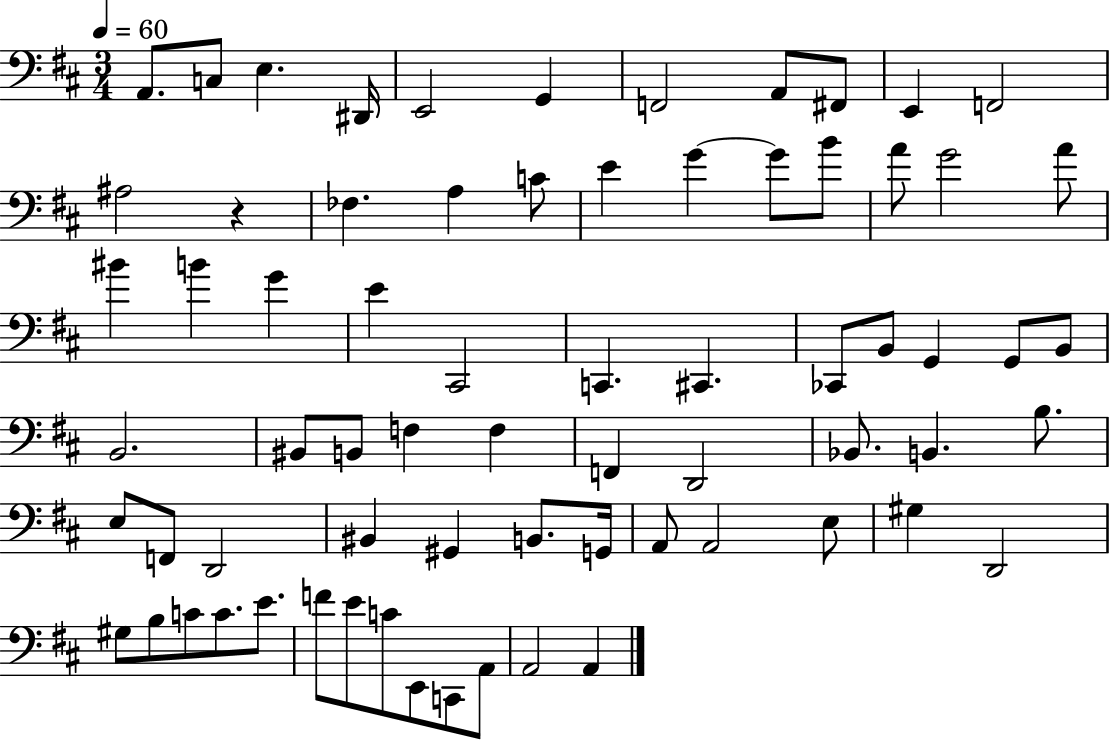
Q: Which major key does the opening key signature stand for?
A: D major